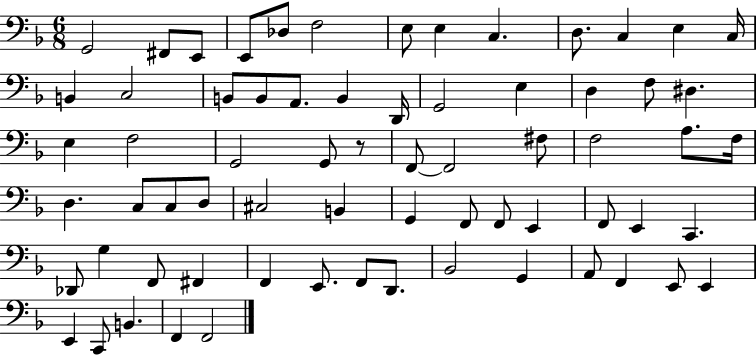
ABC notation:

X:1
T:
M:6/8
L:1/8
K:F clef=bass
G,,4 ^F,, E,, | E,, _D, F,4 | E, E,2 C,3 | D,3/2 C,2 E,2 C,/2 |
=B,,2 C,4 | =B,, =B,, A,,3/2 =B,,2 D,,/2 | G,,4 E,2 | D,2 F, ^D,3 |
E,2 F,4 | G,,4 G,, z | F,,- F,,4 ^F, | F,4 A,3/2 F,/2 |
D,3 C, C, D, | ^C,4 =B,,2 | G,,2 F,, F,, E,,2 | F,, E,,2 C,,3 |
_D,, G,2 F,, ^F,,2 | F,,2 E,,3/2 F,, D,,3/2 | B,,4 G,,2 | A,, F,,2 E,, E,,2 |
E,,2 C,, =B,,3 | F,,2 F,,4 |]